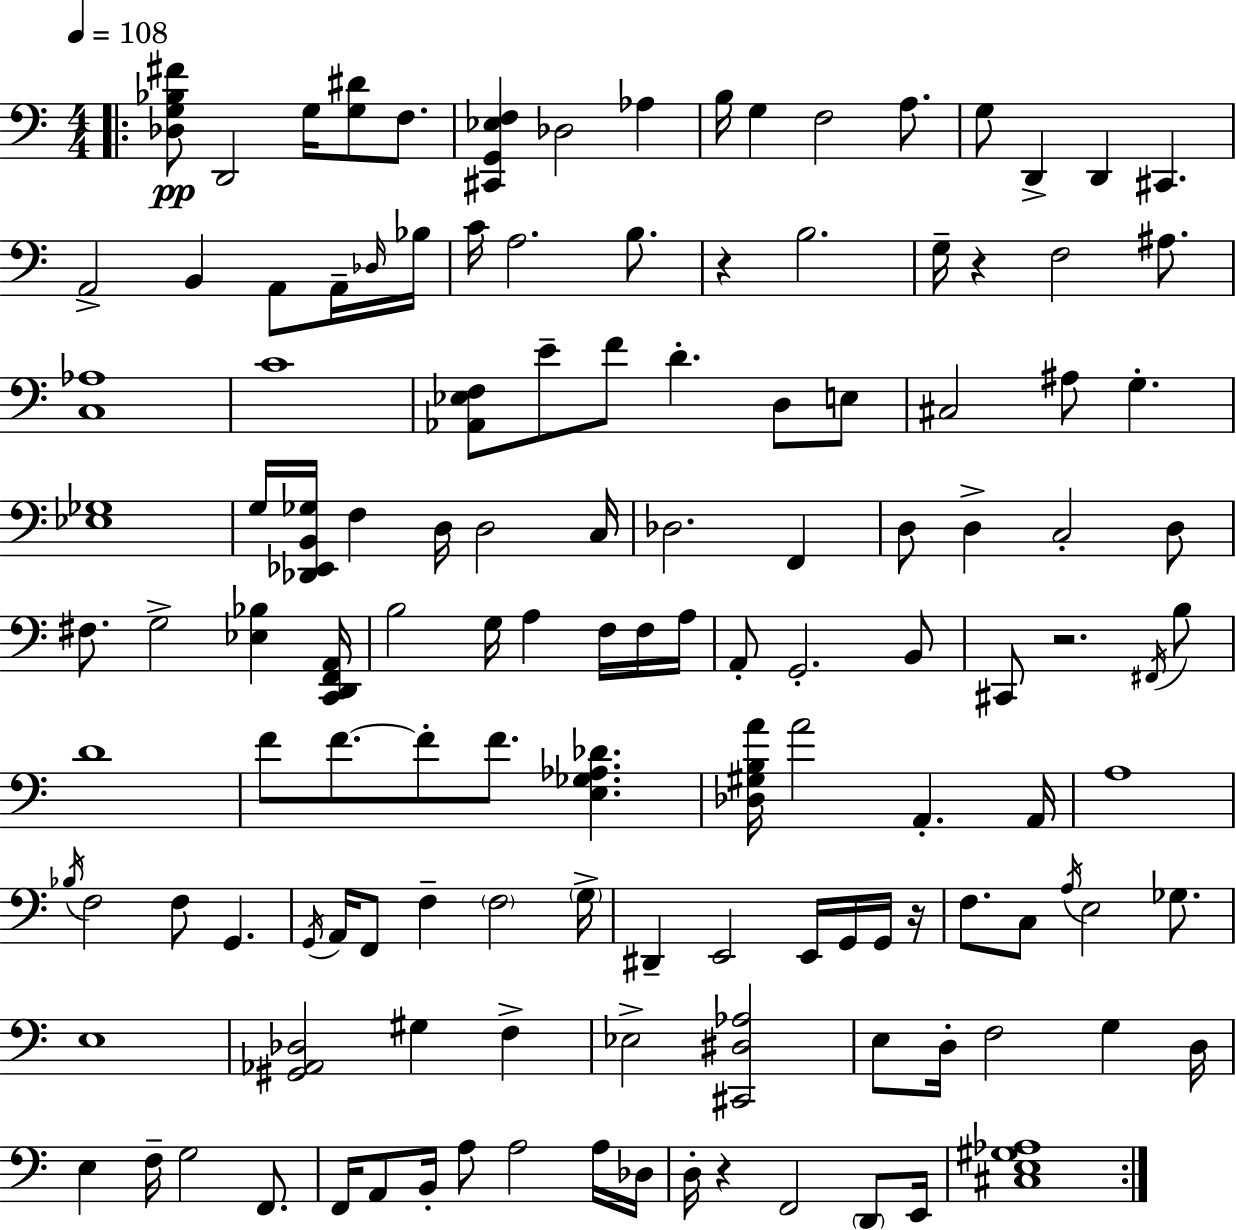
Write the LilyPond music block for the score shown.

{
  \clef bass
  \numericTimeSignature
  \time 4/4
  \key a \minor
  \tempo 4 = 108
  \repeat volta 2 { \bar ".|:" <des g bes fis'>8\pp d,2 g16 <g dis'>8 f8. | <cis, g, ees f>4 des2 aes4 | b16 g4 f2 a8. | g8 d,4-> d,4 cis,4. | \break a,2-> b,4 a,8 a,16-- \grace { des16 } bes16 | c'16 a2. b8. | r4 b2. | g16-- r4 f2 ais8. | \break <c aes>1 | c'1 | <aes, ees f>8 e'8-- f'8 d'4.-. d8 e8 | cis2 ais8 g4.-. | \break <ees ges>1 | g16 <des, ees, b, ges>16 f4 d16 d2 c16 | des2. f,4 | d8 d4-> c2-. d8 | \break fis8. g2-> <ees bes>4 <c, d, f, a,>16 | b2 g16 a4 f16 f16 a16 | a,8-. g,2.-. b,8 | cis,8 r2. \acciaccatura { fis,16 } b8 | \break d'1 | f'8 f'8.~ f'8-. f'8. <e ges aes des'>4. | <des gis b a'>16 a'2 a,4.-. a,16 | a1 | \break \acciaccatura { bes16 } f2 f8 g,4. | \acciaccatura { g,16 } a,16 f,8 f4-- \parenthesize f2 \parenthesize g16-> | dis,4-- e,2 e,16 g,16 g,16 r16 | f8. c8 \acciaccatura { a16 } e2 ges8. | \break e1 | <gis, aes, des>2 gis4 f4-> | ees2-> <cis, dis aes>2 | e8 d16-. f2 g4 d16 | \break e4 f16-- g2 f,8. | f,16 a,8 b,16-. a8 a2 a16 des16 | d16-. r4 f,2 \parenthesize d,8 e,16 | <cis e gis aes>1 | \break }
}